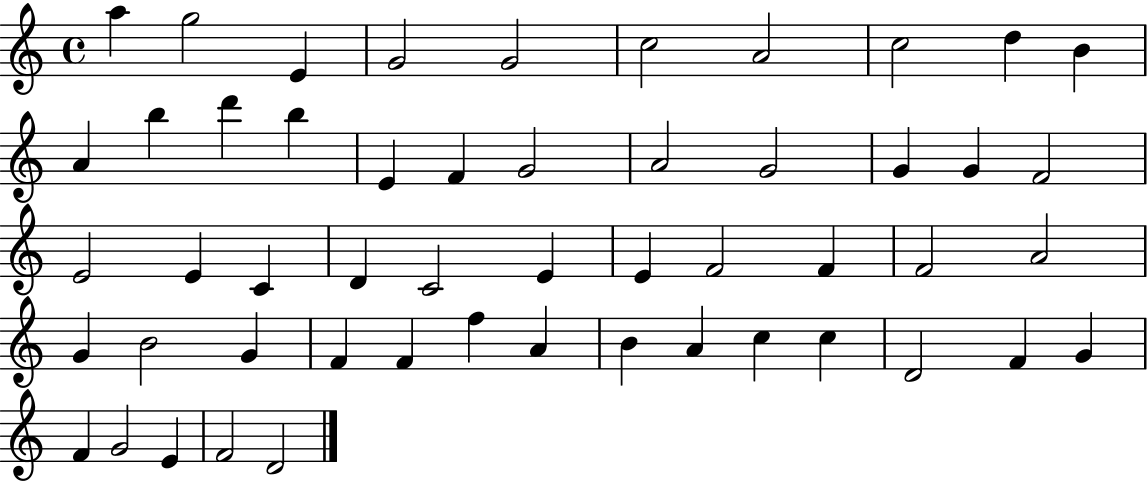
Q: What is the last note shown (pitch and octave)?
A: D4